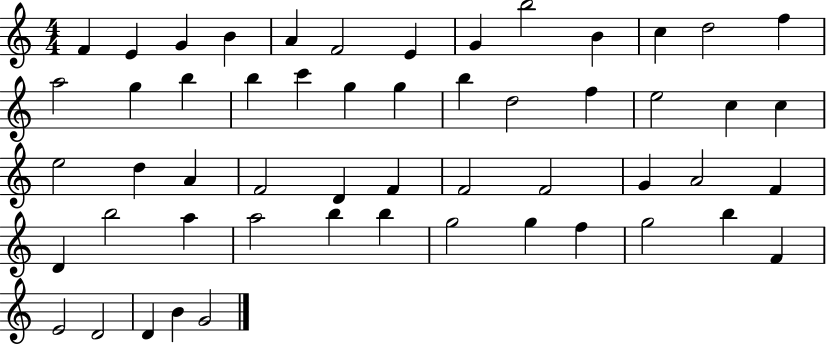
X:1
T:
M:4/4
L:1/8
K:C
F2 E2 G2 B2 | A2 F4 E2 | G2 b4 B2 | c2 d4 f2 |
a4 g2 b2 | b2 c'2 g2 g2 | b2 d4 f2 | e4 c2 c2 |
e4 d2 A2 | F4 D2 F2 | F4 F4 | G2 A4 F2 |
D2 b4 a2 | a4 b2 b2 | g4 g2 f2 | g4 b2 F2 |
E4 D4 | D2 B2 G4 |]